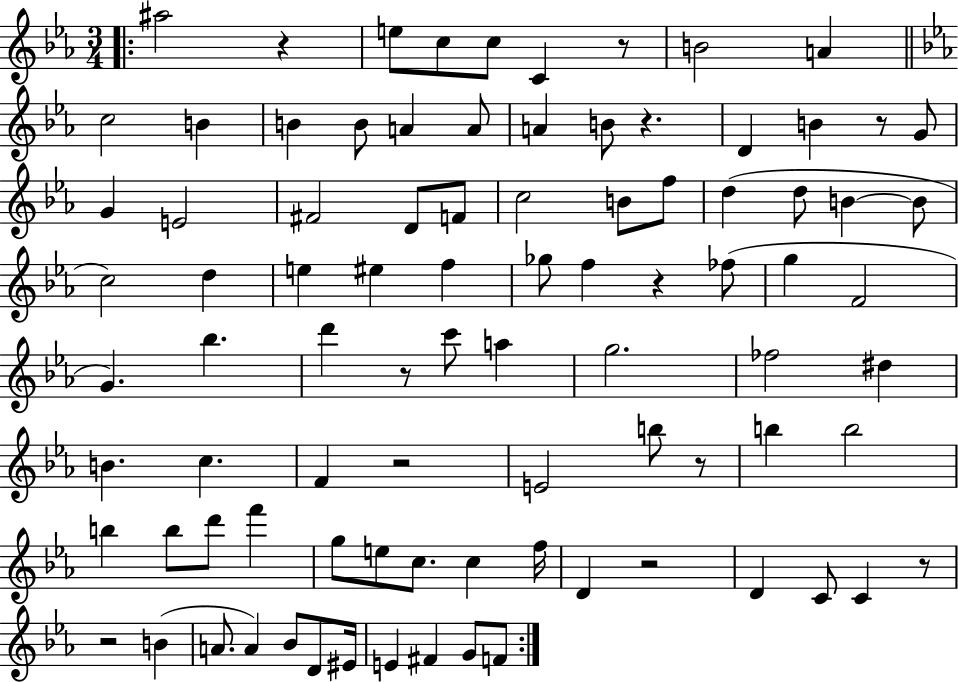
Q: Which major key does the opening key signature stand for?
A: Eb major